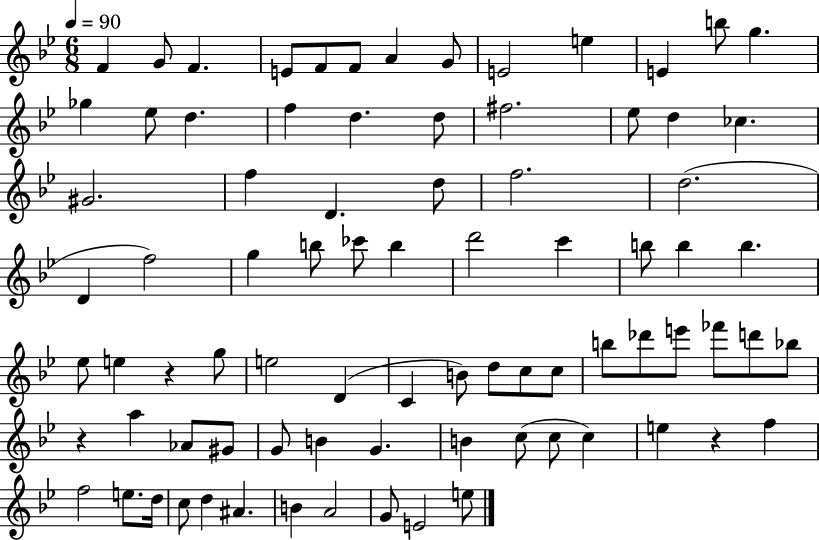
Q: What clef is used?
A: treble